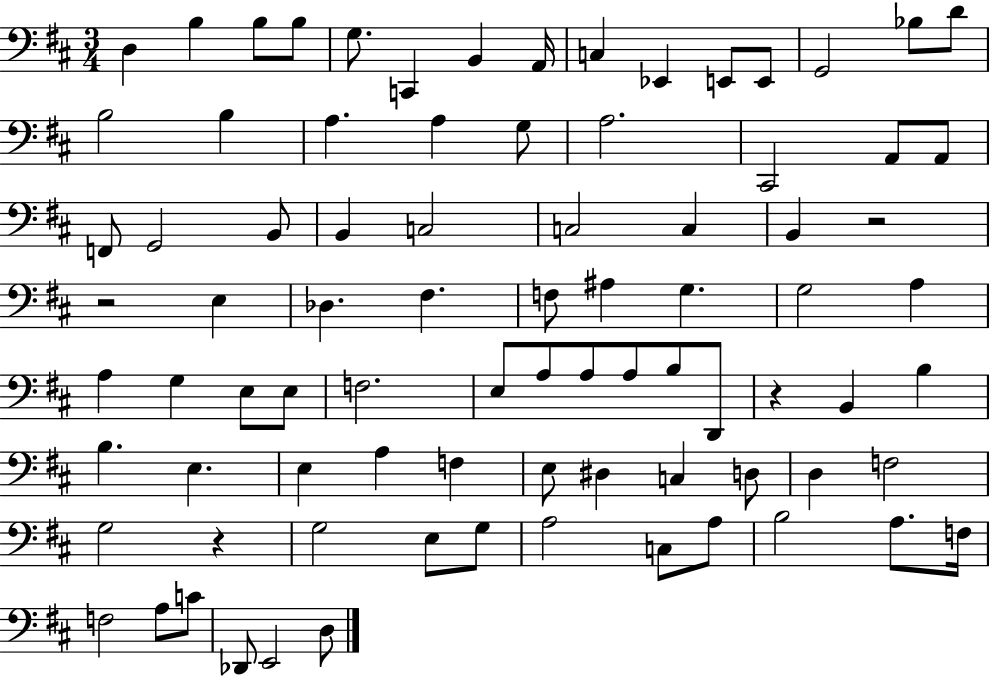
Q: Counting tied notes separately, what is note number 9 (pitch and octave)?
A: C3